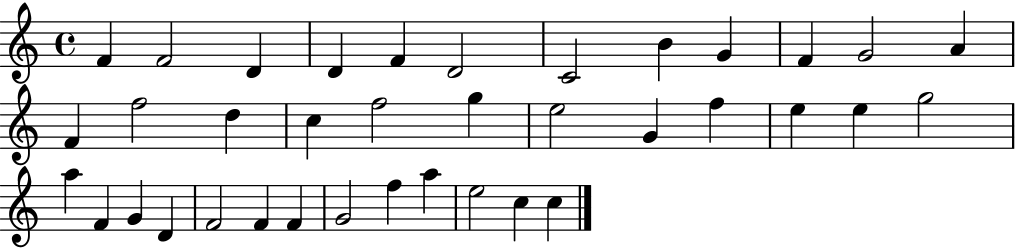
{
  \clef treble
  \time 4/4
  \defaultTimeSignature
  \key c \major
  f'4 f'2 d'4 | d'4 f'4 d'2 | c'2 b'4 g'4 | f'4 g'2 a'4 | \break f'4 f''2 d''4 | c''4 f''2 g''4 | e''2 g'4 f''4 | e''4 e''4 g''2 | \break a''4 f'4 g'4 d'4 | f'2 f'4 f'4 | g'2 f''4 a''4 | e''2 c''4 c''4 | \break \bar "|."
}